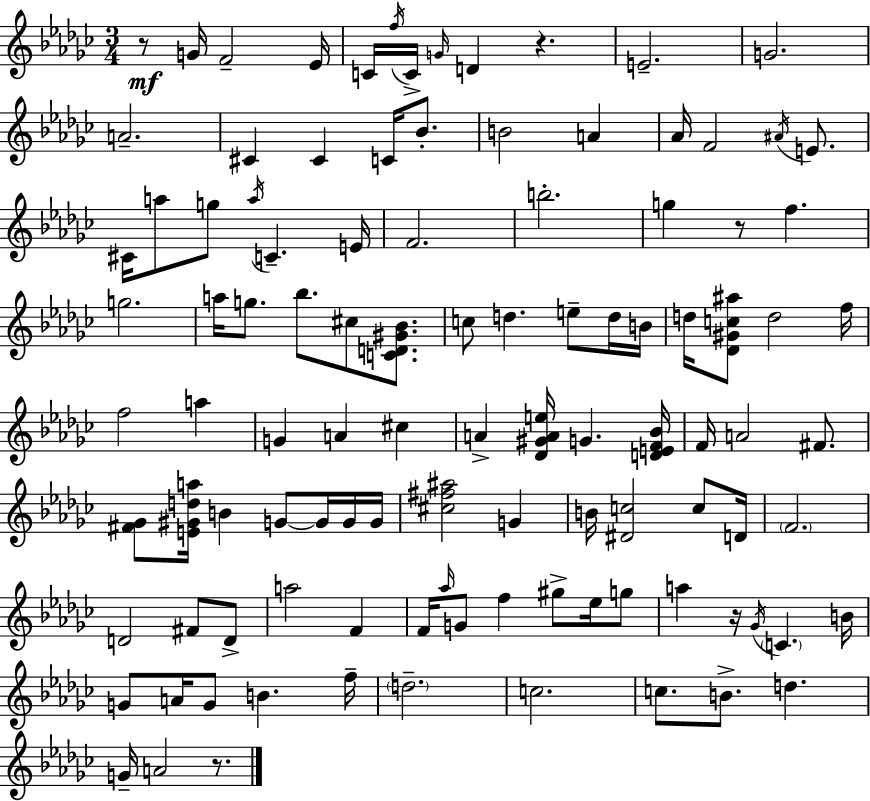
{
  \clef treble
  \numericTimeSignature
  \time 3/4
  \key ees \minor
  r8\mf g'16 f'2-- ees'16 | c'16 \acciaccatura { f''16 } c'16-> \grace { g'16 } d'4 r4. | e'2.-- | g'2. | \break a'2.-- | cis'4 cis'4 c'16 bes'8.-. | b'2 a'4 | aes'16 f'2 \acciaccatura { ais'16 } e'8. | \break cis'16 a''8 g''8 \acciaccatura { a''16 } c'4.-- e'16 | f'2. | b''2.-. | g''4 r8 f''4. | \break g''2. | a''16 g''8. bes''8. cis''8 <c' d' gis' bes'>8. | c''8 d''4. e''8-- d''16 b'16 | d''16 <des' gis' c'' ais''>8 d''2 f''16 | \break f''2 a''4 | g'4 a'4 cis''4 | a'4-> <des' gis' a' e''>16 g'4. <d' e' f' bes'>16 | f'16 a'2 fis'8. | \break <fis' ges'>8 <e' gis' d'' a''>16 b'4 g'8~ g'16 g'16 g'16 | <cis'' fis'' ais''>2 g'4 | b'16 <dis' c''>2 c''8 d'16 | \parenthesize f'2. | \break d'2 fis'8 d'8-> | a''2 f'4 | f'16 \grace { aes''16 } g'8 f''4 gis''8-> ees''16 g''8 | a''4 r16 \acciaccatura { ges'16 } \parenthesize c'4. b'16 | \break g'8 a'16 g'8 b'4. f''16-- | \parenthesize d''2.-- | c''2. | c''8. b'8.-> d''4. | \break g'16-- a'2 r8. | \bar "|."
}